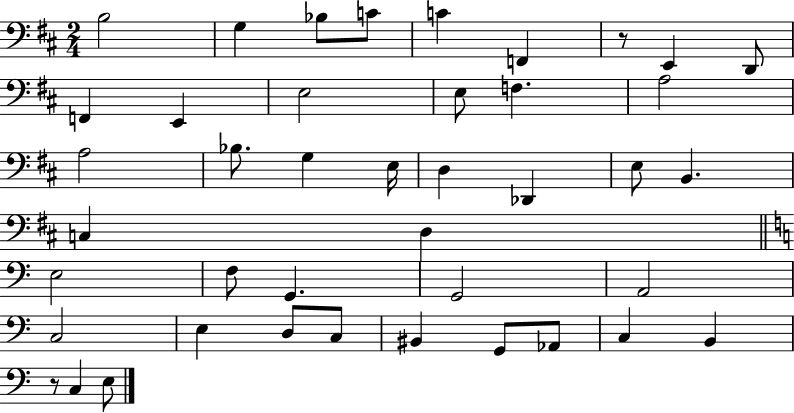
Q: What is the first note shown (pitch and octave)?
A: B3